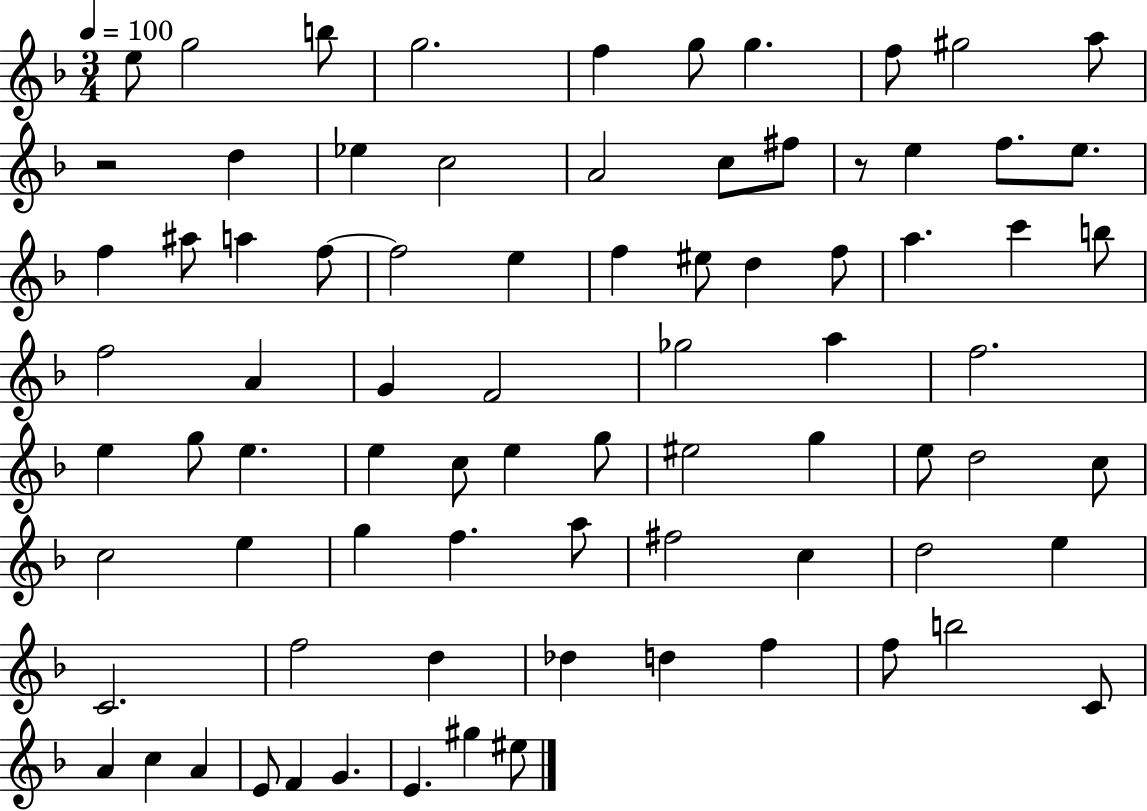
E5/e G5/h B5/e G5/h. F5/q G5/e G5/q. F5/e G#5/h A5/e R/h D5/q Eb5/q C5/h A4/h C5/e F#5/e R/e E5/q F5/e. E5/e. F5/q A#5/e A5/q F5/e F5/h E5/q F5/q E#5/e D5/q F5/e A5/q. C6/q B5/e F5/h A4/q G4/q F4/h Gb5/h A5/q F5/h. E5/q G5/e E5/q. E5/q C5/e E5/q G5/e E#5/h G5/q E5/e D5/h C5/e C5/h E5/q G5/q F5/q. A5/e F#5/h C5/q D5/h E5/q C4/h. F5/h D5/q Db5/q D5/q F5/q F5/e B5/h C4/e A4/q C5/q A4/q E4/e F4/q G4/q. E4/q. G#5/q E#5/e